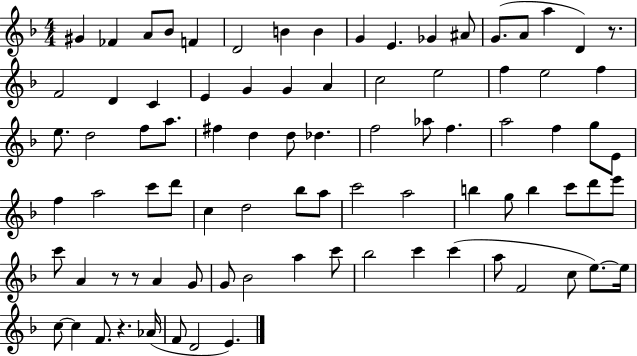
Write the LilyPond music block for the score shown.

{
  \clef treble
  \numericTimeSignature
  \time 4/4
  \key f \major
  gis'4 fes'4 a'8 bes'8 f'4 | d'2 b'4 b'4 | g'4 e'4. ges'4 ais'8 | g'8.( a'8 a''4 d'4) r8. | \break f'2 d'4 c'4 | e'4 g'4 g'4 a'4 | c''2 e''2 | f''4 e''2 f''4 | \break e''8. d''2 f''8 a''8. | fis''4 d''4 d''8 des''4. | f''2 aes''8 f''4. | a''2 f''4 g''8 e'8 | \break f''4 a''2 c'''8 d'''8 | c''4 d''2 bes''8 a''8 | c'''2 a''2 | b''4 g''8 b''4 c'''8 d'''8 e'''8 | \break c'''8 a'4 r8 r8 a'4 g'8 | g'8 bes'2 a''4 c'''8 | bes''2 c'''4 c'''4( | a''8 f'2 c''8 e''8.~) e''16 | \break c''8~ c''4 f'8. r4. aes'16( | f'8 d'2 e'4.) | \bar "|."
}